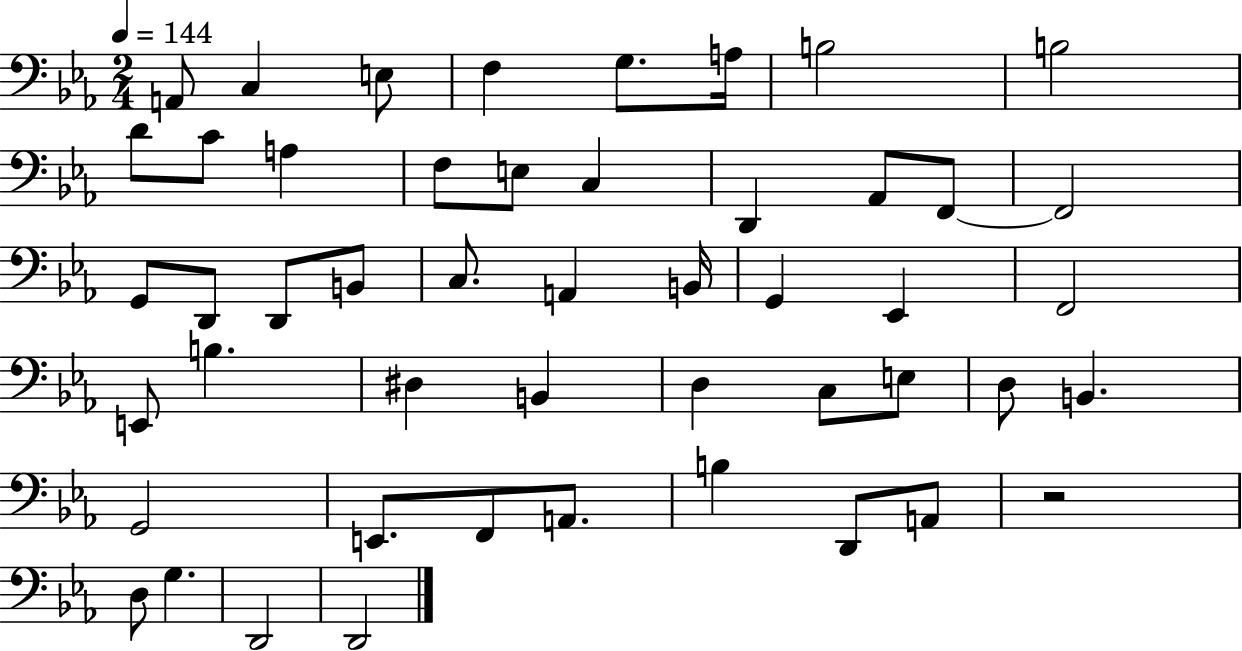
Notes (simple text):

A2/e C3/q E3/e F3/q G3/e. A3/s B3/h B3/h D4/e C4/e A3/q F3/e E3/e C3/q D2/q Ab2/e F2/e F2/h G2/e D2/e D2/e B2/e C3/e. A2/q B2/s G2/q Eb2/q F2/h E2/e B3/q. D#3/q B2/q D3/q C3/e E3/e D3/e B2/q. G2/h E2/e. F2/e A2/e. B3/q D2/e A2/e R/h D3/e G3/q. D2/h D2/h